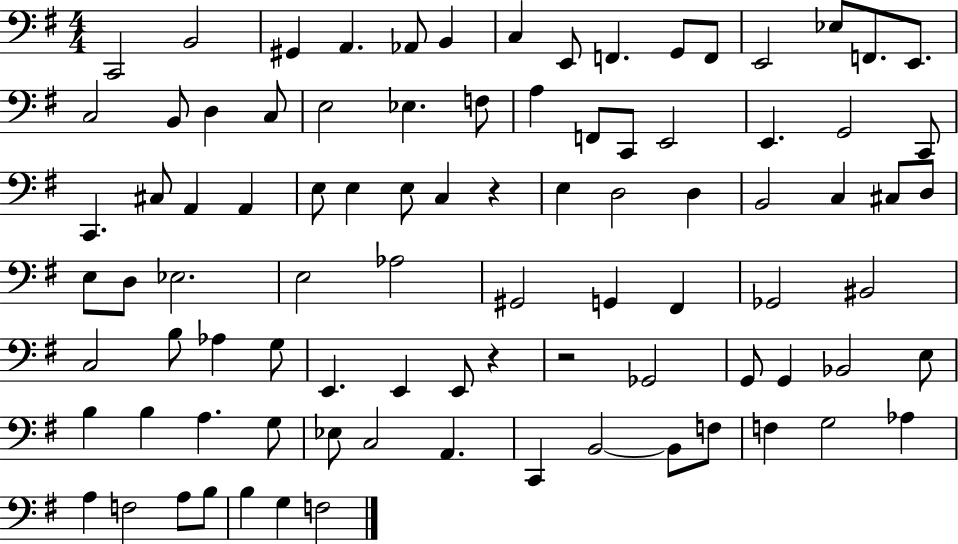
C2/h B2/h G#2/q A2/q. Ab2/e B2/q C3/q E2/e F2/q. G2/e F2/e E2/h Eb3/e F2/e. E2/e. C3/h B2/e D3/q C3/e E3/h Eb3/q. F3/e A3/q F2/e C2/e E2/h E2/q. G2/h C2/e C2/q. C#3/e A2/q A2/q E3/e E3/q E3/e C3/q R/q E3/q D3/h D3/q B2/h C3/q C#3/e D3/e E3/e D3/e Eb3/h. E3/h Ab3/h G#2/h G2/q F#2/q Gb2/h B#2/h C3/h B3/e Ab3/q G3/e E2/q. E2/q E2/e R/q R/h Gb2/h G2/e G2/q Bb2/h E3/e B3/q B3/q A3/q. G3/e Eb3/e C3/h A2/q. C2/q B2/h B2/e F3/e F3/q G3/h Ab3/q A3/q F3/h A3/e B3/e B3/q G3/q F3/h